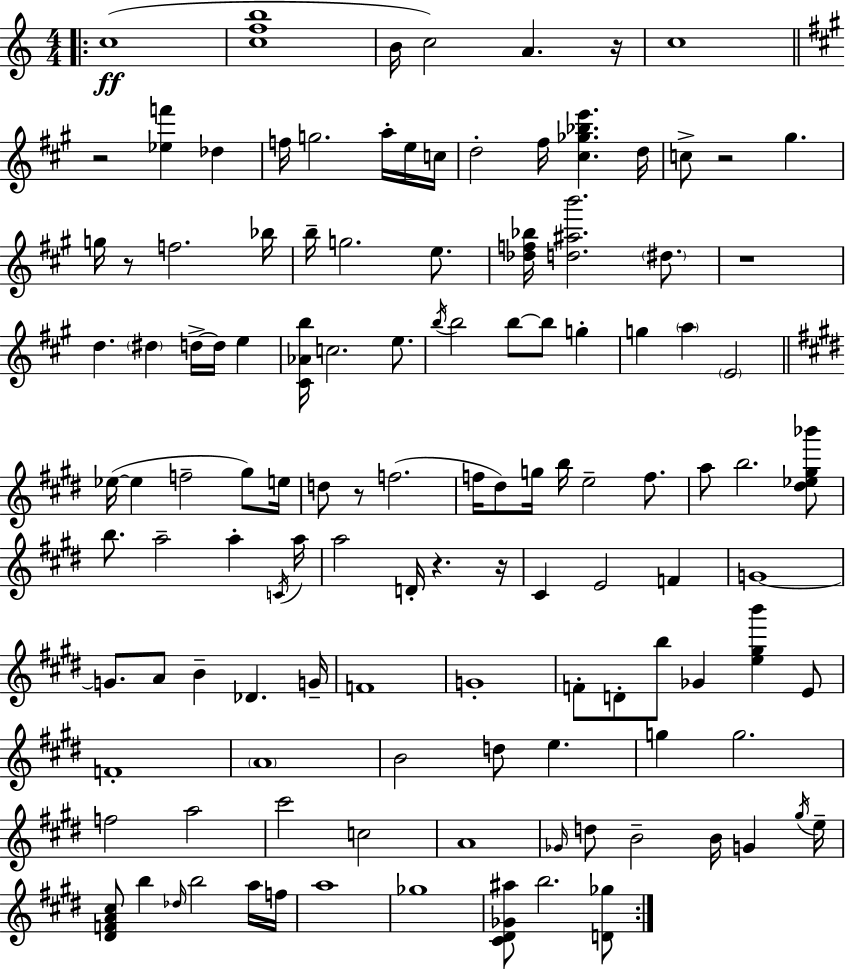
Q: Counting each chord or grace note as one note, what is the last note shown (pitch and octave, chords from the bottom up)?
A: [D4,Gb5]